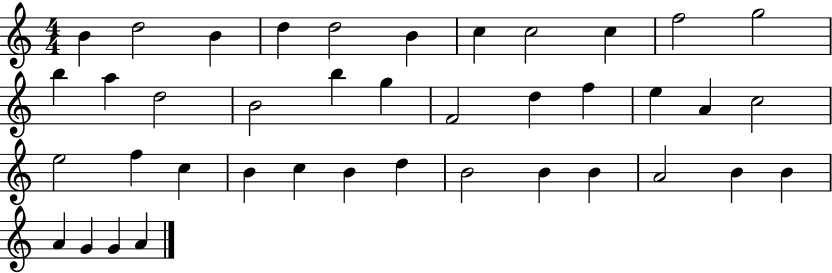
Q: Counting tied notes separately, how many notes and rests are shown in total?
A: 40